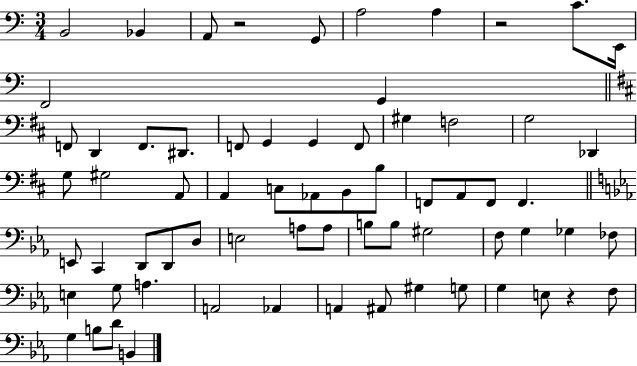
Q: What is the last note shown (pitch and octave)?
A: B2